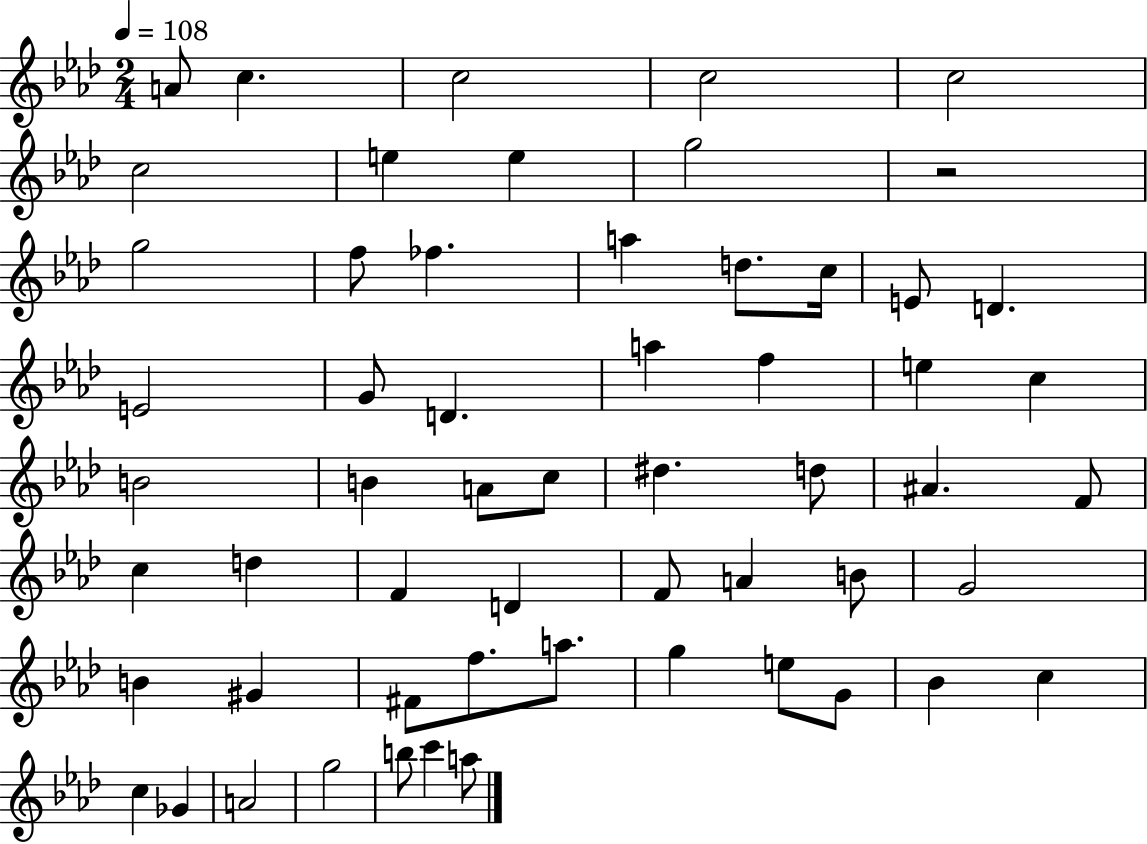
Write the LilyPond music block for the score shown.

{
  \clef treble
  \numericTimeSignature
  \time 2/4
  \key aes \major
  \tempo 4 = 108
  a'8 c''4. | c''2 | c''2 | c''2 | \break c''2 | e''4 e''4 | g''2 | r2 | \break g''2 | f''8 fes''4. | a''4 d''8. c''16 | e'8 d'4. | \break e'2 | g'8 d'4. | a''4 f''4 | e''4 c''4 | \break b'2 | b'4 a'8 c''8 | dis''4. d''8 | ais'4. f'8 | \break c''4 d''4 | f'4 d'4 | f'8 a'4 b'8 | g'2 | \break b'4 gis'4 | fis'8 f''8. a''8. | g''4 e''8 g'8 | bes'4 c''4 | \break c''4 ges'4 | a'2 | g''2 | b''8 c'''4 a''8 | \break \bar "|."
}